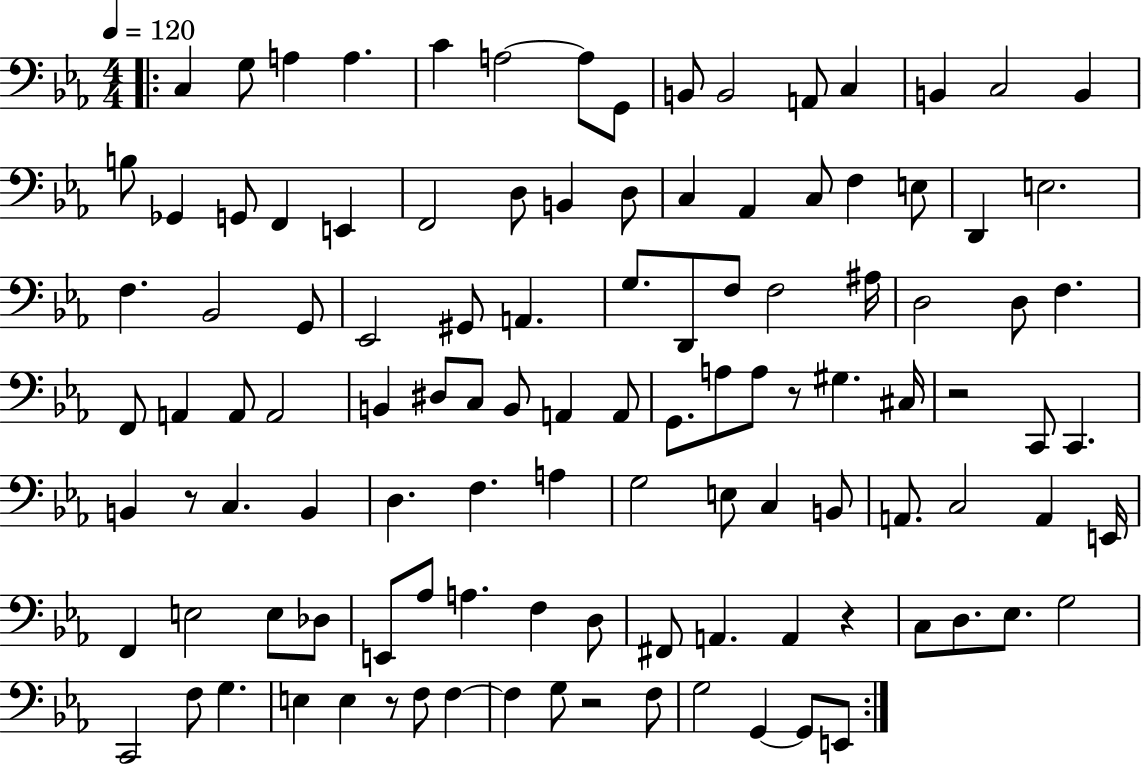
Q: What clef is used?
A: bass